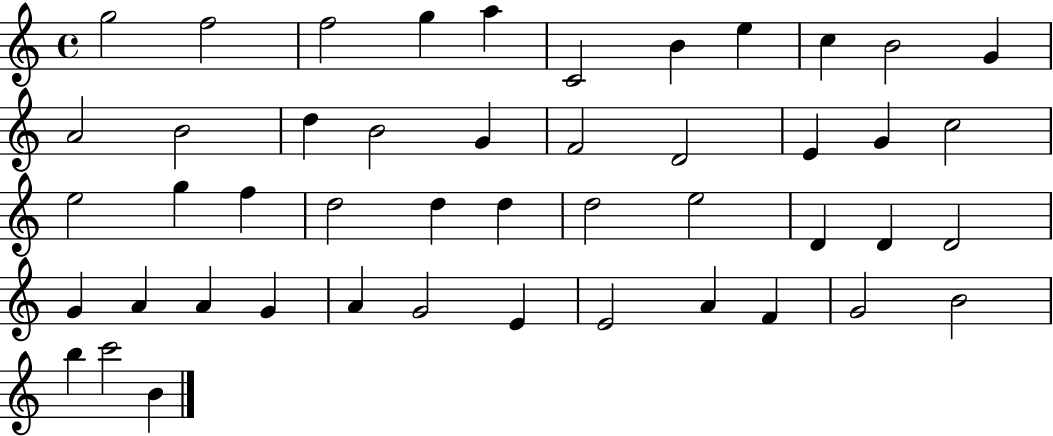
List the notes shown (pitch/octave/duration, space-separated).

G5/h F5/h F5/h G5/q A5/q C4/h B4/q E5/q C5/q B4/h G4/q A4/h B4/h D5/q B4/h G4/q F4/h D4/h E4/q G4/q C5/h E5/h G5/q F5/q D5/h D5/q D5/q D5/h E5/h D4/q D4/q D4/h G4/q A4/q A4/q G4/q A4/q G4/h E4/q E4/h A4/q F4/q G4/h B4/h B5/q C6/h B4/q